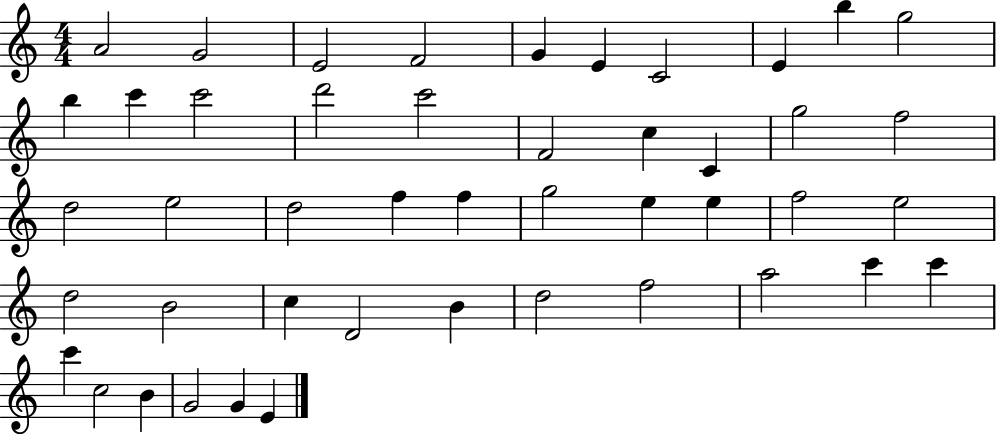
A4/h G4/h E4/h F4/h G4/q E4/q C4/h E4/q B5/q G5/h B5/q C6/q C6/h D6/h C6/h F4/h C5/q C4/q G5/h F5/h D5/h E5/h D5/h F5/q F5/q G5/h E5/q E5/q F5/h E5/h D5/h B4/h C5/q D4/h B4/q D5/h F5/h A5/h C6/q C6/q C6/q C5/h B4/q G4/h G4/q E4/q